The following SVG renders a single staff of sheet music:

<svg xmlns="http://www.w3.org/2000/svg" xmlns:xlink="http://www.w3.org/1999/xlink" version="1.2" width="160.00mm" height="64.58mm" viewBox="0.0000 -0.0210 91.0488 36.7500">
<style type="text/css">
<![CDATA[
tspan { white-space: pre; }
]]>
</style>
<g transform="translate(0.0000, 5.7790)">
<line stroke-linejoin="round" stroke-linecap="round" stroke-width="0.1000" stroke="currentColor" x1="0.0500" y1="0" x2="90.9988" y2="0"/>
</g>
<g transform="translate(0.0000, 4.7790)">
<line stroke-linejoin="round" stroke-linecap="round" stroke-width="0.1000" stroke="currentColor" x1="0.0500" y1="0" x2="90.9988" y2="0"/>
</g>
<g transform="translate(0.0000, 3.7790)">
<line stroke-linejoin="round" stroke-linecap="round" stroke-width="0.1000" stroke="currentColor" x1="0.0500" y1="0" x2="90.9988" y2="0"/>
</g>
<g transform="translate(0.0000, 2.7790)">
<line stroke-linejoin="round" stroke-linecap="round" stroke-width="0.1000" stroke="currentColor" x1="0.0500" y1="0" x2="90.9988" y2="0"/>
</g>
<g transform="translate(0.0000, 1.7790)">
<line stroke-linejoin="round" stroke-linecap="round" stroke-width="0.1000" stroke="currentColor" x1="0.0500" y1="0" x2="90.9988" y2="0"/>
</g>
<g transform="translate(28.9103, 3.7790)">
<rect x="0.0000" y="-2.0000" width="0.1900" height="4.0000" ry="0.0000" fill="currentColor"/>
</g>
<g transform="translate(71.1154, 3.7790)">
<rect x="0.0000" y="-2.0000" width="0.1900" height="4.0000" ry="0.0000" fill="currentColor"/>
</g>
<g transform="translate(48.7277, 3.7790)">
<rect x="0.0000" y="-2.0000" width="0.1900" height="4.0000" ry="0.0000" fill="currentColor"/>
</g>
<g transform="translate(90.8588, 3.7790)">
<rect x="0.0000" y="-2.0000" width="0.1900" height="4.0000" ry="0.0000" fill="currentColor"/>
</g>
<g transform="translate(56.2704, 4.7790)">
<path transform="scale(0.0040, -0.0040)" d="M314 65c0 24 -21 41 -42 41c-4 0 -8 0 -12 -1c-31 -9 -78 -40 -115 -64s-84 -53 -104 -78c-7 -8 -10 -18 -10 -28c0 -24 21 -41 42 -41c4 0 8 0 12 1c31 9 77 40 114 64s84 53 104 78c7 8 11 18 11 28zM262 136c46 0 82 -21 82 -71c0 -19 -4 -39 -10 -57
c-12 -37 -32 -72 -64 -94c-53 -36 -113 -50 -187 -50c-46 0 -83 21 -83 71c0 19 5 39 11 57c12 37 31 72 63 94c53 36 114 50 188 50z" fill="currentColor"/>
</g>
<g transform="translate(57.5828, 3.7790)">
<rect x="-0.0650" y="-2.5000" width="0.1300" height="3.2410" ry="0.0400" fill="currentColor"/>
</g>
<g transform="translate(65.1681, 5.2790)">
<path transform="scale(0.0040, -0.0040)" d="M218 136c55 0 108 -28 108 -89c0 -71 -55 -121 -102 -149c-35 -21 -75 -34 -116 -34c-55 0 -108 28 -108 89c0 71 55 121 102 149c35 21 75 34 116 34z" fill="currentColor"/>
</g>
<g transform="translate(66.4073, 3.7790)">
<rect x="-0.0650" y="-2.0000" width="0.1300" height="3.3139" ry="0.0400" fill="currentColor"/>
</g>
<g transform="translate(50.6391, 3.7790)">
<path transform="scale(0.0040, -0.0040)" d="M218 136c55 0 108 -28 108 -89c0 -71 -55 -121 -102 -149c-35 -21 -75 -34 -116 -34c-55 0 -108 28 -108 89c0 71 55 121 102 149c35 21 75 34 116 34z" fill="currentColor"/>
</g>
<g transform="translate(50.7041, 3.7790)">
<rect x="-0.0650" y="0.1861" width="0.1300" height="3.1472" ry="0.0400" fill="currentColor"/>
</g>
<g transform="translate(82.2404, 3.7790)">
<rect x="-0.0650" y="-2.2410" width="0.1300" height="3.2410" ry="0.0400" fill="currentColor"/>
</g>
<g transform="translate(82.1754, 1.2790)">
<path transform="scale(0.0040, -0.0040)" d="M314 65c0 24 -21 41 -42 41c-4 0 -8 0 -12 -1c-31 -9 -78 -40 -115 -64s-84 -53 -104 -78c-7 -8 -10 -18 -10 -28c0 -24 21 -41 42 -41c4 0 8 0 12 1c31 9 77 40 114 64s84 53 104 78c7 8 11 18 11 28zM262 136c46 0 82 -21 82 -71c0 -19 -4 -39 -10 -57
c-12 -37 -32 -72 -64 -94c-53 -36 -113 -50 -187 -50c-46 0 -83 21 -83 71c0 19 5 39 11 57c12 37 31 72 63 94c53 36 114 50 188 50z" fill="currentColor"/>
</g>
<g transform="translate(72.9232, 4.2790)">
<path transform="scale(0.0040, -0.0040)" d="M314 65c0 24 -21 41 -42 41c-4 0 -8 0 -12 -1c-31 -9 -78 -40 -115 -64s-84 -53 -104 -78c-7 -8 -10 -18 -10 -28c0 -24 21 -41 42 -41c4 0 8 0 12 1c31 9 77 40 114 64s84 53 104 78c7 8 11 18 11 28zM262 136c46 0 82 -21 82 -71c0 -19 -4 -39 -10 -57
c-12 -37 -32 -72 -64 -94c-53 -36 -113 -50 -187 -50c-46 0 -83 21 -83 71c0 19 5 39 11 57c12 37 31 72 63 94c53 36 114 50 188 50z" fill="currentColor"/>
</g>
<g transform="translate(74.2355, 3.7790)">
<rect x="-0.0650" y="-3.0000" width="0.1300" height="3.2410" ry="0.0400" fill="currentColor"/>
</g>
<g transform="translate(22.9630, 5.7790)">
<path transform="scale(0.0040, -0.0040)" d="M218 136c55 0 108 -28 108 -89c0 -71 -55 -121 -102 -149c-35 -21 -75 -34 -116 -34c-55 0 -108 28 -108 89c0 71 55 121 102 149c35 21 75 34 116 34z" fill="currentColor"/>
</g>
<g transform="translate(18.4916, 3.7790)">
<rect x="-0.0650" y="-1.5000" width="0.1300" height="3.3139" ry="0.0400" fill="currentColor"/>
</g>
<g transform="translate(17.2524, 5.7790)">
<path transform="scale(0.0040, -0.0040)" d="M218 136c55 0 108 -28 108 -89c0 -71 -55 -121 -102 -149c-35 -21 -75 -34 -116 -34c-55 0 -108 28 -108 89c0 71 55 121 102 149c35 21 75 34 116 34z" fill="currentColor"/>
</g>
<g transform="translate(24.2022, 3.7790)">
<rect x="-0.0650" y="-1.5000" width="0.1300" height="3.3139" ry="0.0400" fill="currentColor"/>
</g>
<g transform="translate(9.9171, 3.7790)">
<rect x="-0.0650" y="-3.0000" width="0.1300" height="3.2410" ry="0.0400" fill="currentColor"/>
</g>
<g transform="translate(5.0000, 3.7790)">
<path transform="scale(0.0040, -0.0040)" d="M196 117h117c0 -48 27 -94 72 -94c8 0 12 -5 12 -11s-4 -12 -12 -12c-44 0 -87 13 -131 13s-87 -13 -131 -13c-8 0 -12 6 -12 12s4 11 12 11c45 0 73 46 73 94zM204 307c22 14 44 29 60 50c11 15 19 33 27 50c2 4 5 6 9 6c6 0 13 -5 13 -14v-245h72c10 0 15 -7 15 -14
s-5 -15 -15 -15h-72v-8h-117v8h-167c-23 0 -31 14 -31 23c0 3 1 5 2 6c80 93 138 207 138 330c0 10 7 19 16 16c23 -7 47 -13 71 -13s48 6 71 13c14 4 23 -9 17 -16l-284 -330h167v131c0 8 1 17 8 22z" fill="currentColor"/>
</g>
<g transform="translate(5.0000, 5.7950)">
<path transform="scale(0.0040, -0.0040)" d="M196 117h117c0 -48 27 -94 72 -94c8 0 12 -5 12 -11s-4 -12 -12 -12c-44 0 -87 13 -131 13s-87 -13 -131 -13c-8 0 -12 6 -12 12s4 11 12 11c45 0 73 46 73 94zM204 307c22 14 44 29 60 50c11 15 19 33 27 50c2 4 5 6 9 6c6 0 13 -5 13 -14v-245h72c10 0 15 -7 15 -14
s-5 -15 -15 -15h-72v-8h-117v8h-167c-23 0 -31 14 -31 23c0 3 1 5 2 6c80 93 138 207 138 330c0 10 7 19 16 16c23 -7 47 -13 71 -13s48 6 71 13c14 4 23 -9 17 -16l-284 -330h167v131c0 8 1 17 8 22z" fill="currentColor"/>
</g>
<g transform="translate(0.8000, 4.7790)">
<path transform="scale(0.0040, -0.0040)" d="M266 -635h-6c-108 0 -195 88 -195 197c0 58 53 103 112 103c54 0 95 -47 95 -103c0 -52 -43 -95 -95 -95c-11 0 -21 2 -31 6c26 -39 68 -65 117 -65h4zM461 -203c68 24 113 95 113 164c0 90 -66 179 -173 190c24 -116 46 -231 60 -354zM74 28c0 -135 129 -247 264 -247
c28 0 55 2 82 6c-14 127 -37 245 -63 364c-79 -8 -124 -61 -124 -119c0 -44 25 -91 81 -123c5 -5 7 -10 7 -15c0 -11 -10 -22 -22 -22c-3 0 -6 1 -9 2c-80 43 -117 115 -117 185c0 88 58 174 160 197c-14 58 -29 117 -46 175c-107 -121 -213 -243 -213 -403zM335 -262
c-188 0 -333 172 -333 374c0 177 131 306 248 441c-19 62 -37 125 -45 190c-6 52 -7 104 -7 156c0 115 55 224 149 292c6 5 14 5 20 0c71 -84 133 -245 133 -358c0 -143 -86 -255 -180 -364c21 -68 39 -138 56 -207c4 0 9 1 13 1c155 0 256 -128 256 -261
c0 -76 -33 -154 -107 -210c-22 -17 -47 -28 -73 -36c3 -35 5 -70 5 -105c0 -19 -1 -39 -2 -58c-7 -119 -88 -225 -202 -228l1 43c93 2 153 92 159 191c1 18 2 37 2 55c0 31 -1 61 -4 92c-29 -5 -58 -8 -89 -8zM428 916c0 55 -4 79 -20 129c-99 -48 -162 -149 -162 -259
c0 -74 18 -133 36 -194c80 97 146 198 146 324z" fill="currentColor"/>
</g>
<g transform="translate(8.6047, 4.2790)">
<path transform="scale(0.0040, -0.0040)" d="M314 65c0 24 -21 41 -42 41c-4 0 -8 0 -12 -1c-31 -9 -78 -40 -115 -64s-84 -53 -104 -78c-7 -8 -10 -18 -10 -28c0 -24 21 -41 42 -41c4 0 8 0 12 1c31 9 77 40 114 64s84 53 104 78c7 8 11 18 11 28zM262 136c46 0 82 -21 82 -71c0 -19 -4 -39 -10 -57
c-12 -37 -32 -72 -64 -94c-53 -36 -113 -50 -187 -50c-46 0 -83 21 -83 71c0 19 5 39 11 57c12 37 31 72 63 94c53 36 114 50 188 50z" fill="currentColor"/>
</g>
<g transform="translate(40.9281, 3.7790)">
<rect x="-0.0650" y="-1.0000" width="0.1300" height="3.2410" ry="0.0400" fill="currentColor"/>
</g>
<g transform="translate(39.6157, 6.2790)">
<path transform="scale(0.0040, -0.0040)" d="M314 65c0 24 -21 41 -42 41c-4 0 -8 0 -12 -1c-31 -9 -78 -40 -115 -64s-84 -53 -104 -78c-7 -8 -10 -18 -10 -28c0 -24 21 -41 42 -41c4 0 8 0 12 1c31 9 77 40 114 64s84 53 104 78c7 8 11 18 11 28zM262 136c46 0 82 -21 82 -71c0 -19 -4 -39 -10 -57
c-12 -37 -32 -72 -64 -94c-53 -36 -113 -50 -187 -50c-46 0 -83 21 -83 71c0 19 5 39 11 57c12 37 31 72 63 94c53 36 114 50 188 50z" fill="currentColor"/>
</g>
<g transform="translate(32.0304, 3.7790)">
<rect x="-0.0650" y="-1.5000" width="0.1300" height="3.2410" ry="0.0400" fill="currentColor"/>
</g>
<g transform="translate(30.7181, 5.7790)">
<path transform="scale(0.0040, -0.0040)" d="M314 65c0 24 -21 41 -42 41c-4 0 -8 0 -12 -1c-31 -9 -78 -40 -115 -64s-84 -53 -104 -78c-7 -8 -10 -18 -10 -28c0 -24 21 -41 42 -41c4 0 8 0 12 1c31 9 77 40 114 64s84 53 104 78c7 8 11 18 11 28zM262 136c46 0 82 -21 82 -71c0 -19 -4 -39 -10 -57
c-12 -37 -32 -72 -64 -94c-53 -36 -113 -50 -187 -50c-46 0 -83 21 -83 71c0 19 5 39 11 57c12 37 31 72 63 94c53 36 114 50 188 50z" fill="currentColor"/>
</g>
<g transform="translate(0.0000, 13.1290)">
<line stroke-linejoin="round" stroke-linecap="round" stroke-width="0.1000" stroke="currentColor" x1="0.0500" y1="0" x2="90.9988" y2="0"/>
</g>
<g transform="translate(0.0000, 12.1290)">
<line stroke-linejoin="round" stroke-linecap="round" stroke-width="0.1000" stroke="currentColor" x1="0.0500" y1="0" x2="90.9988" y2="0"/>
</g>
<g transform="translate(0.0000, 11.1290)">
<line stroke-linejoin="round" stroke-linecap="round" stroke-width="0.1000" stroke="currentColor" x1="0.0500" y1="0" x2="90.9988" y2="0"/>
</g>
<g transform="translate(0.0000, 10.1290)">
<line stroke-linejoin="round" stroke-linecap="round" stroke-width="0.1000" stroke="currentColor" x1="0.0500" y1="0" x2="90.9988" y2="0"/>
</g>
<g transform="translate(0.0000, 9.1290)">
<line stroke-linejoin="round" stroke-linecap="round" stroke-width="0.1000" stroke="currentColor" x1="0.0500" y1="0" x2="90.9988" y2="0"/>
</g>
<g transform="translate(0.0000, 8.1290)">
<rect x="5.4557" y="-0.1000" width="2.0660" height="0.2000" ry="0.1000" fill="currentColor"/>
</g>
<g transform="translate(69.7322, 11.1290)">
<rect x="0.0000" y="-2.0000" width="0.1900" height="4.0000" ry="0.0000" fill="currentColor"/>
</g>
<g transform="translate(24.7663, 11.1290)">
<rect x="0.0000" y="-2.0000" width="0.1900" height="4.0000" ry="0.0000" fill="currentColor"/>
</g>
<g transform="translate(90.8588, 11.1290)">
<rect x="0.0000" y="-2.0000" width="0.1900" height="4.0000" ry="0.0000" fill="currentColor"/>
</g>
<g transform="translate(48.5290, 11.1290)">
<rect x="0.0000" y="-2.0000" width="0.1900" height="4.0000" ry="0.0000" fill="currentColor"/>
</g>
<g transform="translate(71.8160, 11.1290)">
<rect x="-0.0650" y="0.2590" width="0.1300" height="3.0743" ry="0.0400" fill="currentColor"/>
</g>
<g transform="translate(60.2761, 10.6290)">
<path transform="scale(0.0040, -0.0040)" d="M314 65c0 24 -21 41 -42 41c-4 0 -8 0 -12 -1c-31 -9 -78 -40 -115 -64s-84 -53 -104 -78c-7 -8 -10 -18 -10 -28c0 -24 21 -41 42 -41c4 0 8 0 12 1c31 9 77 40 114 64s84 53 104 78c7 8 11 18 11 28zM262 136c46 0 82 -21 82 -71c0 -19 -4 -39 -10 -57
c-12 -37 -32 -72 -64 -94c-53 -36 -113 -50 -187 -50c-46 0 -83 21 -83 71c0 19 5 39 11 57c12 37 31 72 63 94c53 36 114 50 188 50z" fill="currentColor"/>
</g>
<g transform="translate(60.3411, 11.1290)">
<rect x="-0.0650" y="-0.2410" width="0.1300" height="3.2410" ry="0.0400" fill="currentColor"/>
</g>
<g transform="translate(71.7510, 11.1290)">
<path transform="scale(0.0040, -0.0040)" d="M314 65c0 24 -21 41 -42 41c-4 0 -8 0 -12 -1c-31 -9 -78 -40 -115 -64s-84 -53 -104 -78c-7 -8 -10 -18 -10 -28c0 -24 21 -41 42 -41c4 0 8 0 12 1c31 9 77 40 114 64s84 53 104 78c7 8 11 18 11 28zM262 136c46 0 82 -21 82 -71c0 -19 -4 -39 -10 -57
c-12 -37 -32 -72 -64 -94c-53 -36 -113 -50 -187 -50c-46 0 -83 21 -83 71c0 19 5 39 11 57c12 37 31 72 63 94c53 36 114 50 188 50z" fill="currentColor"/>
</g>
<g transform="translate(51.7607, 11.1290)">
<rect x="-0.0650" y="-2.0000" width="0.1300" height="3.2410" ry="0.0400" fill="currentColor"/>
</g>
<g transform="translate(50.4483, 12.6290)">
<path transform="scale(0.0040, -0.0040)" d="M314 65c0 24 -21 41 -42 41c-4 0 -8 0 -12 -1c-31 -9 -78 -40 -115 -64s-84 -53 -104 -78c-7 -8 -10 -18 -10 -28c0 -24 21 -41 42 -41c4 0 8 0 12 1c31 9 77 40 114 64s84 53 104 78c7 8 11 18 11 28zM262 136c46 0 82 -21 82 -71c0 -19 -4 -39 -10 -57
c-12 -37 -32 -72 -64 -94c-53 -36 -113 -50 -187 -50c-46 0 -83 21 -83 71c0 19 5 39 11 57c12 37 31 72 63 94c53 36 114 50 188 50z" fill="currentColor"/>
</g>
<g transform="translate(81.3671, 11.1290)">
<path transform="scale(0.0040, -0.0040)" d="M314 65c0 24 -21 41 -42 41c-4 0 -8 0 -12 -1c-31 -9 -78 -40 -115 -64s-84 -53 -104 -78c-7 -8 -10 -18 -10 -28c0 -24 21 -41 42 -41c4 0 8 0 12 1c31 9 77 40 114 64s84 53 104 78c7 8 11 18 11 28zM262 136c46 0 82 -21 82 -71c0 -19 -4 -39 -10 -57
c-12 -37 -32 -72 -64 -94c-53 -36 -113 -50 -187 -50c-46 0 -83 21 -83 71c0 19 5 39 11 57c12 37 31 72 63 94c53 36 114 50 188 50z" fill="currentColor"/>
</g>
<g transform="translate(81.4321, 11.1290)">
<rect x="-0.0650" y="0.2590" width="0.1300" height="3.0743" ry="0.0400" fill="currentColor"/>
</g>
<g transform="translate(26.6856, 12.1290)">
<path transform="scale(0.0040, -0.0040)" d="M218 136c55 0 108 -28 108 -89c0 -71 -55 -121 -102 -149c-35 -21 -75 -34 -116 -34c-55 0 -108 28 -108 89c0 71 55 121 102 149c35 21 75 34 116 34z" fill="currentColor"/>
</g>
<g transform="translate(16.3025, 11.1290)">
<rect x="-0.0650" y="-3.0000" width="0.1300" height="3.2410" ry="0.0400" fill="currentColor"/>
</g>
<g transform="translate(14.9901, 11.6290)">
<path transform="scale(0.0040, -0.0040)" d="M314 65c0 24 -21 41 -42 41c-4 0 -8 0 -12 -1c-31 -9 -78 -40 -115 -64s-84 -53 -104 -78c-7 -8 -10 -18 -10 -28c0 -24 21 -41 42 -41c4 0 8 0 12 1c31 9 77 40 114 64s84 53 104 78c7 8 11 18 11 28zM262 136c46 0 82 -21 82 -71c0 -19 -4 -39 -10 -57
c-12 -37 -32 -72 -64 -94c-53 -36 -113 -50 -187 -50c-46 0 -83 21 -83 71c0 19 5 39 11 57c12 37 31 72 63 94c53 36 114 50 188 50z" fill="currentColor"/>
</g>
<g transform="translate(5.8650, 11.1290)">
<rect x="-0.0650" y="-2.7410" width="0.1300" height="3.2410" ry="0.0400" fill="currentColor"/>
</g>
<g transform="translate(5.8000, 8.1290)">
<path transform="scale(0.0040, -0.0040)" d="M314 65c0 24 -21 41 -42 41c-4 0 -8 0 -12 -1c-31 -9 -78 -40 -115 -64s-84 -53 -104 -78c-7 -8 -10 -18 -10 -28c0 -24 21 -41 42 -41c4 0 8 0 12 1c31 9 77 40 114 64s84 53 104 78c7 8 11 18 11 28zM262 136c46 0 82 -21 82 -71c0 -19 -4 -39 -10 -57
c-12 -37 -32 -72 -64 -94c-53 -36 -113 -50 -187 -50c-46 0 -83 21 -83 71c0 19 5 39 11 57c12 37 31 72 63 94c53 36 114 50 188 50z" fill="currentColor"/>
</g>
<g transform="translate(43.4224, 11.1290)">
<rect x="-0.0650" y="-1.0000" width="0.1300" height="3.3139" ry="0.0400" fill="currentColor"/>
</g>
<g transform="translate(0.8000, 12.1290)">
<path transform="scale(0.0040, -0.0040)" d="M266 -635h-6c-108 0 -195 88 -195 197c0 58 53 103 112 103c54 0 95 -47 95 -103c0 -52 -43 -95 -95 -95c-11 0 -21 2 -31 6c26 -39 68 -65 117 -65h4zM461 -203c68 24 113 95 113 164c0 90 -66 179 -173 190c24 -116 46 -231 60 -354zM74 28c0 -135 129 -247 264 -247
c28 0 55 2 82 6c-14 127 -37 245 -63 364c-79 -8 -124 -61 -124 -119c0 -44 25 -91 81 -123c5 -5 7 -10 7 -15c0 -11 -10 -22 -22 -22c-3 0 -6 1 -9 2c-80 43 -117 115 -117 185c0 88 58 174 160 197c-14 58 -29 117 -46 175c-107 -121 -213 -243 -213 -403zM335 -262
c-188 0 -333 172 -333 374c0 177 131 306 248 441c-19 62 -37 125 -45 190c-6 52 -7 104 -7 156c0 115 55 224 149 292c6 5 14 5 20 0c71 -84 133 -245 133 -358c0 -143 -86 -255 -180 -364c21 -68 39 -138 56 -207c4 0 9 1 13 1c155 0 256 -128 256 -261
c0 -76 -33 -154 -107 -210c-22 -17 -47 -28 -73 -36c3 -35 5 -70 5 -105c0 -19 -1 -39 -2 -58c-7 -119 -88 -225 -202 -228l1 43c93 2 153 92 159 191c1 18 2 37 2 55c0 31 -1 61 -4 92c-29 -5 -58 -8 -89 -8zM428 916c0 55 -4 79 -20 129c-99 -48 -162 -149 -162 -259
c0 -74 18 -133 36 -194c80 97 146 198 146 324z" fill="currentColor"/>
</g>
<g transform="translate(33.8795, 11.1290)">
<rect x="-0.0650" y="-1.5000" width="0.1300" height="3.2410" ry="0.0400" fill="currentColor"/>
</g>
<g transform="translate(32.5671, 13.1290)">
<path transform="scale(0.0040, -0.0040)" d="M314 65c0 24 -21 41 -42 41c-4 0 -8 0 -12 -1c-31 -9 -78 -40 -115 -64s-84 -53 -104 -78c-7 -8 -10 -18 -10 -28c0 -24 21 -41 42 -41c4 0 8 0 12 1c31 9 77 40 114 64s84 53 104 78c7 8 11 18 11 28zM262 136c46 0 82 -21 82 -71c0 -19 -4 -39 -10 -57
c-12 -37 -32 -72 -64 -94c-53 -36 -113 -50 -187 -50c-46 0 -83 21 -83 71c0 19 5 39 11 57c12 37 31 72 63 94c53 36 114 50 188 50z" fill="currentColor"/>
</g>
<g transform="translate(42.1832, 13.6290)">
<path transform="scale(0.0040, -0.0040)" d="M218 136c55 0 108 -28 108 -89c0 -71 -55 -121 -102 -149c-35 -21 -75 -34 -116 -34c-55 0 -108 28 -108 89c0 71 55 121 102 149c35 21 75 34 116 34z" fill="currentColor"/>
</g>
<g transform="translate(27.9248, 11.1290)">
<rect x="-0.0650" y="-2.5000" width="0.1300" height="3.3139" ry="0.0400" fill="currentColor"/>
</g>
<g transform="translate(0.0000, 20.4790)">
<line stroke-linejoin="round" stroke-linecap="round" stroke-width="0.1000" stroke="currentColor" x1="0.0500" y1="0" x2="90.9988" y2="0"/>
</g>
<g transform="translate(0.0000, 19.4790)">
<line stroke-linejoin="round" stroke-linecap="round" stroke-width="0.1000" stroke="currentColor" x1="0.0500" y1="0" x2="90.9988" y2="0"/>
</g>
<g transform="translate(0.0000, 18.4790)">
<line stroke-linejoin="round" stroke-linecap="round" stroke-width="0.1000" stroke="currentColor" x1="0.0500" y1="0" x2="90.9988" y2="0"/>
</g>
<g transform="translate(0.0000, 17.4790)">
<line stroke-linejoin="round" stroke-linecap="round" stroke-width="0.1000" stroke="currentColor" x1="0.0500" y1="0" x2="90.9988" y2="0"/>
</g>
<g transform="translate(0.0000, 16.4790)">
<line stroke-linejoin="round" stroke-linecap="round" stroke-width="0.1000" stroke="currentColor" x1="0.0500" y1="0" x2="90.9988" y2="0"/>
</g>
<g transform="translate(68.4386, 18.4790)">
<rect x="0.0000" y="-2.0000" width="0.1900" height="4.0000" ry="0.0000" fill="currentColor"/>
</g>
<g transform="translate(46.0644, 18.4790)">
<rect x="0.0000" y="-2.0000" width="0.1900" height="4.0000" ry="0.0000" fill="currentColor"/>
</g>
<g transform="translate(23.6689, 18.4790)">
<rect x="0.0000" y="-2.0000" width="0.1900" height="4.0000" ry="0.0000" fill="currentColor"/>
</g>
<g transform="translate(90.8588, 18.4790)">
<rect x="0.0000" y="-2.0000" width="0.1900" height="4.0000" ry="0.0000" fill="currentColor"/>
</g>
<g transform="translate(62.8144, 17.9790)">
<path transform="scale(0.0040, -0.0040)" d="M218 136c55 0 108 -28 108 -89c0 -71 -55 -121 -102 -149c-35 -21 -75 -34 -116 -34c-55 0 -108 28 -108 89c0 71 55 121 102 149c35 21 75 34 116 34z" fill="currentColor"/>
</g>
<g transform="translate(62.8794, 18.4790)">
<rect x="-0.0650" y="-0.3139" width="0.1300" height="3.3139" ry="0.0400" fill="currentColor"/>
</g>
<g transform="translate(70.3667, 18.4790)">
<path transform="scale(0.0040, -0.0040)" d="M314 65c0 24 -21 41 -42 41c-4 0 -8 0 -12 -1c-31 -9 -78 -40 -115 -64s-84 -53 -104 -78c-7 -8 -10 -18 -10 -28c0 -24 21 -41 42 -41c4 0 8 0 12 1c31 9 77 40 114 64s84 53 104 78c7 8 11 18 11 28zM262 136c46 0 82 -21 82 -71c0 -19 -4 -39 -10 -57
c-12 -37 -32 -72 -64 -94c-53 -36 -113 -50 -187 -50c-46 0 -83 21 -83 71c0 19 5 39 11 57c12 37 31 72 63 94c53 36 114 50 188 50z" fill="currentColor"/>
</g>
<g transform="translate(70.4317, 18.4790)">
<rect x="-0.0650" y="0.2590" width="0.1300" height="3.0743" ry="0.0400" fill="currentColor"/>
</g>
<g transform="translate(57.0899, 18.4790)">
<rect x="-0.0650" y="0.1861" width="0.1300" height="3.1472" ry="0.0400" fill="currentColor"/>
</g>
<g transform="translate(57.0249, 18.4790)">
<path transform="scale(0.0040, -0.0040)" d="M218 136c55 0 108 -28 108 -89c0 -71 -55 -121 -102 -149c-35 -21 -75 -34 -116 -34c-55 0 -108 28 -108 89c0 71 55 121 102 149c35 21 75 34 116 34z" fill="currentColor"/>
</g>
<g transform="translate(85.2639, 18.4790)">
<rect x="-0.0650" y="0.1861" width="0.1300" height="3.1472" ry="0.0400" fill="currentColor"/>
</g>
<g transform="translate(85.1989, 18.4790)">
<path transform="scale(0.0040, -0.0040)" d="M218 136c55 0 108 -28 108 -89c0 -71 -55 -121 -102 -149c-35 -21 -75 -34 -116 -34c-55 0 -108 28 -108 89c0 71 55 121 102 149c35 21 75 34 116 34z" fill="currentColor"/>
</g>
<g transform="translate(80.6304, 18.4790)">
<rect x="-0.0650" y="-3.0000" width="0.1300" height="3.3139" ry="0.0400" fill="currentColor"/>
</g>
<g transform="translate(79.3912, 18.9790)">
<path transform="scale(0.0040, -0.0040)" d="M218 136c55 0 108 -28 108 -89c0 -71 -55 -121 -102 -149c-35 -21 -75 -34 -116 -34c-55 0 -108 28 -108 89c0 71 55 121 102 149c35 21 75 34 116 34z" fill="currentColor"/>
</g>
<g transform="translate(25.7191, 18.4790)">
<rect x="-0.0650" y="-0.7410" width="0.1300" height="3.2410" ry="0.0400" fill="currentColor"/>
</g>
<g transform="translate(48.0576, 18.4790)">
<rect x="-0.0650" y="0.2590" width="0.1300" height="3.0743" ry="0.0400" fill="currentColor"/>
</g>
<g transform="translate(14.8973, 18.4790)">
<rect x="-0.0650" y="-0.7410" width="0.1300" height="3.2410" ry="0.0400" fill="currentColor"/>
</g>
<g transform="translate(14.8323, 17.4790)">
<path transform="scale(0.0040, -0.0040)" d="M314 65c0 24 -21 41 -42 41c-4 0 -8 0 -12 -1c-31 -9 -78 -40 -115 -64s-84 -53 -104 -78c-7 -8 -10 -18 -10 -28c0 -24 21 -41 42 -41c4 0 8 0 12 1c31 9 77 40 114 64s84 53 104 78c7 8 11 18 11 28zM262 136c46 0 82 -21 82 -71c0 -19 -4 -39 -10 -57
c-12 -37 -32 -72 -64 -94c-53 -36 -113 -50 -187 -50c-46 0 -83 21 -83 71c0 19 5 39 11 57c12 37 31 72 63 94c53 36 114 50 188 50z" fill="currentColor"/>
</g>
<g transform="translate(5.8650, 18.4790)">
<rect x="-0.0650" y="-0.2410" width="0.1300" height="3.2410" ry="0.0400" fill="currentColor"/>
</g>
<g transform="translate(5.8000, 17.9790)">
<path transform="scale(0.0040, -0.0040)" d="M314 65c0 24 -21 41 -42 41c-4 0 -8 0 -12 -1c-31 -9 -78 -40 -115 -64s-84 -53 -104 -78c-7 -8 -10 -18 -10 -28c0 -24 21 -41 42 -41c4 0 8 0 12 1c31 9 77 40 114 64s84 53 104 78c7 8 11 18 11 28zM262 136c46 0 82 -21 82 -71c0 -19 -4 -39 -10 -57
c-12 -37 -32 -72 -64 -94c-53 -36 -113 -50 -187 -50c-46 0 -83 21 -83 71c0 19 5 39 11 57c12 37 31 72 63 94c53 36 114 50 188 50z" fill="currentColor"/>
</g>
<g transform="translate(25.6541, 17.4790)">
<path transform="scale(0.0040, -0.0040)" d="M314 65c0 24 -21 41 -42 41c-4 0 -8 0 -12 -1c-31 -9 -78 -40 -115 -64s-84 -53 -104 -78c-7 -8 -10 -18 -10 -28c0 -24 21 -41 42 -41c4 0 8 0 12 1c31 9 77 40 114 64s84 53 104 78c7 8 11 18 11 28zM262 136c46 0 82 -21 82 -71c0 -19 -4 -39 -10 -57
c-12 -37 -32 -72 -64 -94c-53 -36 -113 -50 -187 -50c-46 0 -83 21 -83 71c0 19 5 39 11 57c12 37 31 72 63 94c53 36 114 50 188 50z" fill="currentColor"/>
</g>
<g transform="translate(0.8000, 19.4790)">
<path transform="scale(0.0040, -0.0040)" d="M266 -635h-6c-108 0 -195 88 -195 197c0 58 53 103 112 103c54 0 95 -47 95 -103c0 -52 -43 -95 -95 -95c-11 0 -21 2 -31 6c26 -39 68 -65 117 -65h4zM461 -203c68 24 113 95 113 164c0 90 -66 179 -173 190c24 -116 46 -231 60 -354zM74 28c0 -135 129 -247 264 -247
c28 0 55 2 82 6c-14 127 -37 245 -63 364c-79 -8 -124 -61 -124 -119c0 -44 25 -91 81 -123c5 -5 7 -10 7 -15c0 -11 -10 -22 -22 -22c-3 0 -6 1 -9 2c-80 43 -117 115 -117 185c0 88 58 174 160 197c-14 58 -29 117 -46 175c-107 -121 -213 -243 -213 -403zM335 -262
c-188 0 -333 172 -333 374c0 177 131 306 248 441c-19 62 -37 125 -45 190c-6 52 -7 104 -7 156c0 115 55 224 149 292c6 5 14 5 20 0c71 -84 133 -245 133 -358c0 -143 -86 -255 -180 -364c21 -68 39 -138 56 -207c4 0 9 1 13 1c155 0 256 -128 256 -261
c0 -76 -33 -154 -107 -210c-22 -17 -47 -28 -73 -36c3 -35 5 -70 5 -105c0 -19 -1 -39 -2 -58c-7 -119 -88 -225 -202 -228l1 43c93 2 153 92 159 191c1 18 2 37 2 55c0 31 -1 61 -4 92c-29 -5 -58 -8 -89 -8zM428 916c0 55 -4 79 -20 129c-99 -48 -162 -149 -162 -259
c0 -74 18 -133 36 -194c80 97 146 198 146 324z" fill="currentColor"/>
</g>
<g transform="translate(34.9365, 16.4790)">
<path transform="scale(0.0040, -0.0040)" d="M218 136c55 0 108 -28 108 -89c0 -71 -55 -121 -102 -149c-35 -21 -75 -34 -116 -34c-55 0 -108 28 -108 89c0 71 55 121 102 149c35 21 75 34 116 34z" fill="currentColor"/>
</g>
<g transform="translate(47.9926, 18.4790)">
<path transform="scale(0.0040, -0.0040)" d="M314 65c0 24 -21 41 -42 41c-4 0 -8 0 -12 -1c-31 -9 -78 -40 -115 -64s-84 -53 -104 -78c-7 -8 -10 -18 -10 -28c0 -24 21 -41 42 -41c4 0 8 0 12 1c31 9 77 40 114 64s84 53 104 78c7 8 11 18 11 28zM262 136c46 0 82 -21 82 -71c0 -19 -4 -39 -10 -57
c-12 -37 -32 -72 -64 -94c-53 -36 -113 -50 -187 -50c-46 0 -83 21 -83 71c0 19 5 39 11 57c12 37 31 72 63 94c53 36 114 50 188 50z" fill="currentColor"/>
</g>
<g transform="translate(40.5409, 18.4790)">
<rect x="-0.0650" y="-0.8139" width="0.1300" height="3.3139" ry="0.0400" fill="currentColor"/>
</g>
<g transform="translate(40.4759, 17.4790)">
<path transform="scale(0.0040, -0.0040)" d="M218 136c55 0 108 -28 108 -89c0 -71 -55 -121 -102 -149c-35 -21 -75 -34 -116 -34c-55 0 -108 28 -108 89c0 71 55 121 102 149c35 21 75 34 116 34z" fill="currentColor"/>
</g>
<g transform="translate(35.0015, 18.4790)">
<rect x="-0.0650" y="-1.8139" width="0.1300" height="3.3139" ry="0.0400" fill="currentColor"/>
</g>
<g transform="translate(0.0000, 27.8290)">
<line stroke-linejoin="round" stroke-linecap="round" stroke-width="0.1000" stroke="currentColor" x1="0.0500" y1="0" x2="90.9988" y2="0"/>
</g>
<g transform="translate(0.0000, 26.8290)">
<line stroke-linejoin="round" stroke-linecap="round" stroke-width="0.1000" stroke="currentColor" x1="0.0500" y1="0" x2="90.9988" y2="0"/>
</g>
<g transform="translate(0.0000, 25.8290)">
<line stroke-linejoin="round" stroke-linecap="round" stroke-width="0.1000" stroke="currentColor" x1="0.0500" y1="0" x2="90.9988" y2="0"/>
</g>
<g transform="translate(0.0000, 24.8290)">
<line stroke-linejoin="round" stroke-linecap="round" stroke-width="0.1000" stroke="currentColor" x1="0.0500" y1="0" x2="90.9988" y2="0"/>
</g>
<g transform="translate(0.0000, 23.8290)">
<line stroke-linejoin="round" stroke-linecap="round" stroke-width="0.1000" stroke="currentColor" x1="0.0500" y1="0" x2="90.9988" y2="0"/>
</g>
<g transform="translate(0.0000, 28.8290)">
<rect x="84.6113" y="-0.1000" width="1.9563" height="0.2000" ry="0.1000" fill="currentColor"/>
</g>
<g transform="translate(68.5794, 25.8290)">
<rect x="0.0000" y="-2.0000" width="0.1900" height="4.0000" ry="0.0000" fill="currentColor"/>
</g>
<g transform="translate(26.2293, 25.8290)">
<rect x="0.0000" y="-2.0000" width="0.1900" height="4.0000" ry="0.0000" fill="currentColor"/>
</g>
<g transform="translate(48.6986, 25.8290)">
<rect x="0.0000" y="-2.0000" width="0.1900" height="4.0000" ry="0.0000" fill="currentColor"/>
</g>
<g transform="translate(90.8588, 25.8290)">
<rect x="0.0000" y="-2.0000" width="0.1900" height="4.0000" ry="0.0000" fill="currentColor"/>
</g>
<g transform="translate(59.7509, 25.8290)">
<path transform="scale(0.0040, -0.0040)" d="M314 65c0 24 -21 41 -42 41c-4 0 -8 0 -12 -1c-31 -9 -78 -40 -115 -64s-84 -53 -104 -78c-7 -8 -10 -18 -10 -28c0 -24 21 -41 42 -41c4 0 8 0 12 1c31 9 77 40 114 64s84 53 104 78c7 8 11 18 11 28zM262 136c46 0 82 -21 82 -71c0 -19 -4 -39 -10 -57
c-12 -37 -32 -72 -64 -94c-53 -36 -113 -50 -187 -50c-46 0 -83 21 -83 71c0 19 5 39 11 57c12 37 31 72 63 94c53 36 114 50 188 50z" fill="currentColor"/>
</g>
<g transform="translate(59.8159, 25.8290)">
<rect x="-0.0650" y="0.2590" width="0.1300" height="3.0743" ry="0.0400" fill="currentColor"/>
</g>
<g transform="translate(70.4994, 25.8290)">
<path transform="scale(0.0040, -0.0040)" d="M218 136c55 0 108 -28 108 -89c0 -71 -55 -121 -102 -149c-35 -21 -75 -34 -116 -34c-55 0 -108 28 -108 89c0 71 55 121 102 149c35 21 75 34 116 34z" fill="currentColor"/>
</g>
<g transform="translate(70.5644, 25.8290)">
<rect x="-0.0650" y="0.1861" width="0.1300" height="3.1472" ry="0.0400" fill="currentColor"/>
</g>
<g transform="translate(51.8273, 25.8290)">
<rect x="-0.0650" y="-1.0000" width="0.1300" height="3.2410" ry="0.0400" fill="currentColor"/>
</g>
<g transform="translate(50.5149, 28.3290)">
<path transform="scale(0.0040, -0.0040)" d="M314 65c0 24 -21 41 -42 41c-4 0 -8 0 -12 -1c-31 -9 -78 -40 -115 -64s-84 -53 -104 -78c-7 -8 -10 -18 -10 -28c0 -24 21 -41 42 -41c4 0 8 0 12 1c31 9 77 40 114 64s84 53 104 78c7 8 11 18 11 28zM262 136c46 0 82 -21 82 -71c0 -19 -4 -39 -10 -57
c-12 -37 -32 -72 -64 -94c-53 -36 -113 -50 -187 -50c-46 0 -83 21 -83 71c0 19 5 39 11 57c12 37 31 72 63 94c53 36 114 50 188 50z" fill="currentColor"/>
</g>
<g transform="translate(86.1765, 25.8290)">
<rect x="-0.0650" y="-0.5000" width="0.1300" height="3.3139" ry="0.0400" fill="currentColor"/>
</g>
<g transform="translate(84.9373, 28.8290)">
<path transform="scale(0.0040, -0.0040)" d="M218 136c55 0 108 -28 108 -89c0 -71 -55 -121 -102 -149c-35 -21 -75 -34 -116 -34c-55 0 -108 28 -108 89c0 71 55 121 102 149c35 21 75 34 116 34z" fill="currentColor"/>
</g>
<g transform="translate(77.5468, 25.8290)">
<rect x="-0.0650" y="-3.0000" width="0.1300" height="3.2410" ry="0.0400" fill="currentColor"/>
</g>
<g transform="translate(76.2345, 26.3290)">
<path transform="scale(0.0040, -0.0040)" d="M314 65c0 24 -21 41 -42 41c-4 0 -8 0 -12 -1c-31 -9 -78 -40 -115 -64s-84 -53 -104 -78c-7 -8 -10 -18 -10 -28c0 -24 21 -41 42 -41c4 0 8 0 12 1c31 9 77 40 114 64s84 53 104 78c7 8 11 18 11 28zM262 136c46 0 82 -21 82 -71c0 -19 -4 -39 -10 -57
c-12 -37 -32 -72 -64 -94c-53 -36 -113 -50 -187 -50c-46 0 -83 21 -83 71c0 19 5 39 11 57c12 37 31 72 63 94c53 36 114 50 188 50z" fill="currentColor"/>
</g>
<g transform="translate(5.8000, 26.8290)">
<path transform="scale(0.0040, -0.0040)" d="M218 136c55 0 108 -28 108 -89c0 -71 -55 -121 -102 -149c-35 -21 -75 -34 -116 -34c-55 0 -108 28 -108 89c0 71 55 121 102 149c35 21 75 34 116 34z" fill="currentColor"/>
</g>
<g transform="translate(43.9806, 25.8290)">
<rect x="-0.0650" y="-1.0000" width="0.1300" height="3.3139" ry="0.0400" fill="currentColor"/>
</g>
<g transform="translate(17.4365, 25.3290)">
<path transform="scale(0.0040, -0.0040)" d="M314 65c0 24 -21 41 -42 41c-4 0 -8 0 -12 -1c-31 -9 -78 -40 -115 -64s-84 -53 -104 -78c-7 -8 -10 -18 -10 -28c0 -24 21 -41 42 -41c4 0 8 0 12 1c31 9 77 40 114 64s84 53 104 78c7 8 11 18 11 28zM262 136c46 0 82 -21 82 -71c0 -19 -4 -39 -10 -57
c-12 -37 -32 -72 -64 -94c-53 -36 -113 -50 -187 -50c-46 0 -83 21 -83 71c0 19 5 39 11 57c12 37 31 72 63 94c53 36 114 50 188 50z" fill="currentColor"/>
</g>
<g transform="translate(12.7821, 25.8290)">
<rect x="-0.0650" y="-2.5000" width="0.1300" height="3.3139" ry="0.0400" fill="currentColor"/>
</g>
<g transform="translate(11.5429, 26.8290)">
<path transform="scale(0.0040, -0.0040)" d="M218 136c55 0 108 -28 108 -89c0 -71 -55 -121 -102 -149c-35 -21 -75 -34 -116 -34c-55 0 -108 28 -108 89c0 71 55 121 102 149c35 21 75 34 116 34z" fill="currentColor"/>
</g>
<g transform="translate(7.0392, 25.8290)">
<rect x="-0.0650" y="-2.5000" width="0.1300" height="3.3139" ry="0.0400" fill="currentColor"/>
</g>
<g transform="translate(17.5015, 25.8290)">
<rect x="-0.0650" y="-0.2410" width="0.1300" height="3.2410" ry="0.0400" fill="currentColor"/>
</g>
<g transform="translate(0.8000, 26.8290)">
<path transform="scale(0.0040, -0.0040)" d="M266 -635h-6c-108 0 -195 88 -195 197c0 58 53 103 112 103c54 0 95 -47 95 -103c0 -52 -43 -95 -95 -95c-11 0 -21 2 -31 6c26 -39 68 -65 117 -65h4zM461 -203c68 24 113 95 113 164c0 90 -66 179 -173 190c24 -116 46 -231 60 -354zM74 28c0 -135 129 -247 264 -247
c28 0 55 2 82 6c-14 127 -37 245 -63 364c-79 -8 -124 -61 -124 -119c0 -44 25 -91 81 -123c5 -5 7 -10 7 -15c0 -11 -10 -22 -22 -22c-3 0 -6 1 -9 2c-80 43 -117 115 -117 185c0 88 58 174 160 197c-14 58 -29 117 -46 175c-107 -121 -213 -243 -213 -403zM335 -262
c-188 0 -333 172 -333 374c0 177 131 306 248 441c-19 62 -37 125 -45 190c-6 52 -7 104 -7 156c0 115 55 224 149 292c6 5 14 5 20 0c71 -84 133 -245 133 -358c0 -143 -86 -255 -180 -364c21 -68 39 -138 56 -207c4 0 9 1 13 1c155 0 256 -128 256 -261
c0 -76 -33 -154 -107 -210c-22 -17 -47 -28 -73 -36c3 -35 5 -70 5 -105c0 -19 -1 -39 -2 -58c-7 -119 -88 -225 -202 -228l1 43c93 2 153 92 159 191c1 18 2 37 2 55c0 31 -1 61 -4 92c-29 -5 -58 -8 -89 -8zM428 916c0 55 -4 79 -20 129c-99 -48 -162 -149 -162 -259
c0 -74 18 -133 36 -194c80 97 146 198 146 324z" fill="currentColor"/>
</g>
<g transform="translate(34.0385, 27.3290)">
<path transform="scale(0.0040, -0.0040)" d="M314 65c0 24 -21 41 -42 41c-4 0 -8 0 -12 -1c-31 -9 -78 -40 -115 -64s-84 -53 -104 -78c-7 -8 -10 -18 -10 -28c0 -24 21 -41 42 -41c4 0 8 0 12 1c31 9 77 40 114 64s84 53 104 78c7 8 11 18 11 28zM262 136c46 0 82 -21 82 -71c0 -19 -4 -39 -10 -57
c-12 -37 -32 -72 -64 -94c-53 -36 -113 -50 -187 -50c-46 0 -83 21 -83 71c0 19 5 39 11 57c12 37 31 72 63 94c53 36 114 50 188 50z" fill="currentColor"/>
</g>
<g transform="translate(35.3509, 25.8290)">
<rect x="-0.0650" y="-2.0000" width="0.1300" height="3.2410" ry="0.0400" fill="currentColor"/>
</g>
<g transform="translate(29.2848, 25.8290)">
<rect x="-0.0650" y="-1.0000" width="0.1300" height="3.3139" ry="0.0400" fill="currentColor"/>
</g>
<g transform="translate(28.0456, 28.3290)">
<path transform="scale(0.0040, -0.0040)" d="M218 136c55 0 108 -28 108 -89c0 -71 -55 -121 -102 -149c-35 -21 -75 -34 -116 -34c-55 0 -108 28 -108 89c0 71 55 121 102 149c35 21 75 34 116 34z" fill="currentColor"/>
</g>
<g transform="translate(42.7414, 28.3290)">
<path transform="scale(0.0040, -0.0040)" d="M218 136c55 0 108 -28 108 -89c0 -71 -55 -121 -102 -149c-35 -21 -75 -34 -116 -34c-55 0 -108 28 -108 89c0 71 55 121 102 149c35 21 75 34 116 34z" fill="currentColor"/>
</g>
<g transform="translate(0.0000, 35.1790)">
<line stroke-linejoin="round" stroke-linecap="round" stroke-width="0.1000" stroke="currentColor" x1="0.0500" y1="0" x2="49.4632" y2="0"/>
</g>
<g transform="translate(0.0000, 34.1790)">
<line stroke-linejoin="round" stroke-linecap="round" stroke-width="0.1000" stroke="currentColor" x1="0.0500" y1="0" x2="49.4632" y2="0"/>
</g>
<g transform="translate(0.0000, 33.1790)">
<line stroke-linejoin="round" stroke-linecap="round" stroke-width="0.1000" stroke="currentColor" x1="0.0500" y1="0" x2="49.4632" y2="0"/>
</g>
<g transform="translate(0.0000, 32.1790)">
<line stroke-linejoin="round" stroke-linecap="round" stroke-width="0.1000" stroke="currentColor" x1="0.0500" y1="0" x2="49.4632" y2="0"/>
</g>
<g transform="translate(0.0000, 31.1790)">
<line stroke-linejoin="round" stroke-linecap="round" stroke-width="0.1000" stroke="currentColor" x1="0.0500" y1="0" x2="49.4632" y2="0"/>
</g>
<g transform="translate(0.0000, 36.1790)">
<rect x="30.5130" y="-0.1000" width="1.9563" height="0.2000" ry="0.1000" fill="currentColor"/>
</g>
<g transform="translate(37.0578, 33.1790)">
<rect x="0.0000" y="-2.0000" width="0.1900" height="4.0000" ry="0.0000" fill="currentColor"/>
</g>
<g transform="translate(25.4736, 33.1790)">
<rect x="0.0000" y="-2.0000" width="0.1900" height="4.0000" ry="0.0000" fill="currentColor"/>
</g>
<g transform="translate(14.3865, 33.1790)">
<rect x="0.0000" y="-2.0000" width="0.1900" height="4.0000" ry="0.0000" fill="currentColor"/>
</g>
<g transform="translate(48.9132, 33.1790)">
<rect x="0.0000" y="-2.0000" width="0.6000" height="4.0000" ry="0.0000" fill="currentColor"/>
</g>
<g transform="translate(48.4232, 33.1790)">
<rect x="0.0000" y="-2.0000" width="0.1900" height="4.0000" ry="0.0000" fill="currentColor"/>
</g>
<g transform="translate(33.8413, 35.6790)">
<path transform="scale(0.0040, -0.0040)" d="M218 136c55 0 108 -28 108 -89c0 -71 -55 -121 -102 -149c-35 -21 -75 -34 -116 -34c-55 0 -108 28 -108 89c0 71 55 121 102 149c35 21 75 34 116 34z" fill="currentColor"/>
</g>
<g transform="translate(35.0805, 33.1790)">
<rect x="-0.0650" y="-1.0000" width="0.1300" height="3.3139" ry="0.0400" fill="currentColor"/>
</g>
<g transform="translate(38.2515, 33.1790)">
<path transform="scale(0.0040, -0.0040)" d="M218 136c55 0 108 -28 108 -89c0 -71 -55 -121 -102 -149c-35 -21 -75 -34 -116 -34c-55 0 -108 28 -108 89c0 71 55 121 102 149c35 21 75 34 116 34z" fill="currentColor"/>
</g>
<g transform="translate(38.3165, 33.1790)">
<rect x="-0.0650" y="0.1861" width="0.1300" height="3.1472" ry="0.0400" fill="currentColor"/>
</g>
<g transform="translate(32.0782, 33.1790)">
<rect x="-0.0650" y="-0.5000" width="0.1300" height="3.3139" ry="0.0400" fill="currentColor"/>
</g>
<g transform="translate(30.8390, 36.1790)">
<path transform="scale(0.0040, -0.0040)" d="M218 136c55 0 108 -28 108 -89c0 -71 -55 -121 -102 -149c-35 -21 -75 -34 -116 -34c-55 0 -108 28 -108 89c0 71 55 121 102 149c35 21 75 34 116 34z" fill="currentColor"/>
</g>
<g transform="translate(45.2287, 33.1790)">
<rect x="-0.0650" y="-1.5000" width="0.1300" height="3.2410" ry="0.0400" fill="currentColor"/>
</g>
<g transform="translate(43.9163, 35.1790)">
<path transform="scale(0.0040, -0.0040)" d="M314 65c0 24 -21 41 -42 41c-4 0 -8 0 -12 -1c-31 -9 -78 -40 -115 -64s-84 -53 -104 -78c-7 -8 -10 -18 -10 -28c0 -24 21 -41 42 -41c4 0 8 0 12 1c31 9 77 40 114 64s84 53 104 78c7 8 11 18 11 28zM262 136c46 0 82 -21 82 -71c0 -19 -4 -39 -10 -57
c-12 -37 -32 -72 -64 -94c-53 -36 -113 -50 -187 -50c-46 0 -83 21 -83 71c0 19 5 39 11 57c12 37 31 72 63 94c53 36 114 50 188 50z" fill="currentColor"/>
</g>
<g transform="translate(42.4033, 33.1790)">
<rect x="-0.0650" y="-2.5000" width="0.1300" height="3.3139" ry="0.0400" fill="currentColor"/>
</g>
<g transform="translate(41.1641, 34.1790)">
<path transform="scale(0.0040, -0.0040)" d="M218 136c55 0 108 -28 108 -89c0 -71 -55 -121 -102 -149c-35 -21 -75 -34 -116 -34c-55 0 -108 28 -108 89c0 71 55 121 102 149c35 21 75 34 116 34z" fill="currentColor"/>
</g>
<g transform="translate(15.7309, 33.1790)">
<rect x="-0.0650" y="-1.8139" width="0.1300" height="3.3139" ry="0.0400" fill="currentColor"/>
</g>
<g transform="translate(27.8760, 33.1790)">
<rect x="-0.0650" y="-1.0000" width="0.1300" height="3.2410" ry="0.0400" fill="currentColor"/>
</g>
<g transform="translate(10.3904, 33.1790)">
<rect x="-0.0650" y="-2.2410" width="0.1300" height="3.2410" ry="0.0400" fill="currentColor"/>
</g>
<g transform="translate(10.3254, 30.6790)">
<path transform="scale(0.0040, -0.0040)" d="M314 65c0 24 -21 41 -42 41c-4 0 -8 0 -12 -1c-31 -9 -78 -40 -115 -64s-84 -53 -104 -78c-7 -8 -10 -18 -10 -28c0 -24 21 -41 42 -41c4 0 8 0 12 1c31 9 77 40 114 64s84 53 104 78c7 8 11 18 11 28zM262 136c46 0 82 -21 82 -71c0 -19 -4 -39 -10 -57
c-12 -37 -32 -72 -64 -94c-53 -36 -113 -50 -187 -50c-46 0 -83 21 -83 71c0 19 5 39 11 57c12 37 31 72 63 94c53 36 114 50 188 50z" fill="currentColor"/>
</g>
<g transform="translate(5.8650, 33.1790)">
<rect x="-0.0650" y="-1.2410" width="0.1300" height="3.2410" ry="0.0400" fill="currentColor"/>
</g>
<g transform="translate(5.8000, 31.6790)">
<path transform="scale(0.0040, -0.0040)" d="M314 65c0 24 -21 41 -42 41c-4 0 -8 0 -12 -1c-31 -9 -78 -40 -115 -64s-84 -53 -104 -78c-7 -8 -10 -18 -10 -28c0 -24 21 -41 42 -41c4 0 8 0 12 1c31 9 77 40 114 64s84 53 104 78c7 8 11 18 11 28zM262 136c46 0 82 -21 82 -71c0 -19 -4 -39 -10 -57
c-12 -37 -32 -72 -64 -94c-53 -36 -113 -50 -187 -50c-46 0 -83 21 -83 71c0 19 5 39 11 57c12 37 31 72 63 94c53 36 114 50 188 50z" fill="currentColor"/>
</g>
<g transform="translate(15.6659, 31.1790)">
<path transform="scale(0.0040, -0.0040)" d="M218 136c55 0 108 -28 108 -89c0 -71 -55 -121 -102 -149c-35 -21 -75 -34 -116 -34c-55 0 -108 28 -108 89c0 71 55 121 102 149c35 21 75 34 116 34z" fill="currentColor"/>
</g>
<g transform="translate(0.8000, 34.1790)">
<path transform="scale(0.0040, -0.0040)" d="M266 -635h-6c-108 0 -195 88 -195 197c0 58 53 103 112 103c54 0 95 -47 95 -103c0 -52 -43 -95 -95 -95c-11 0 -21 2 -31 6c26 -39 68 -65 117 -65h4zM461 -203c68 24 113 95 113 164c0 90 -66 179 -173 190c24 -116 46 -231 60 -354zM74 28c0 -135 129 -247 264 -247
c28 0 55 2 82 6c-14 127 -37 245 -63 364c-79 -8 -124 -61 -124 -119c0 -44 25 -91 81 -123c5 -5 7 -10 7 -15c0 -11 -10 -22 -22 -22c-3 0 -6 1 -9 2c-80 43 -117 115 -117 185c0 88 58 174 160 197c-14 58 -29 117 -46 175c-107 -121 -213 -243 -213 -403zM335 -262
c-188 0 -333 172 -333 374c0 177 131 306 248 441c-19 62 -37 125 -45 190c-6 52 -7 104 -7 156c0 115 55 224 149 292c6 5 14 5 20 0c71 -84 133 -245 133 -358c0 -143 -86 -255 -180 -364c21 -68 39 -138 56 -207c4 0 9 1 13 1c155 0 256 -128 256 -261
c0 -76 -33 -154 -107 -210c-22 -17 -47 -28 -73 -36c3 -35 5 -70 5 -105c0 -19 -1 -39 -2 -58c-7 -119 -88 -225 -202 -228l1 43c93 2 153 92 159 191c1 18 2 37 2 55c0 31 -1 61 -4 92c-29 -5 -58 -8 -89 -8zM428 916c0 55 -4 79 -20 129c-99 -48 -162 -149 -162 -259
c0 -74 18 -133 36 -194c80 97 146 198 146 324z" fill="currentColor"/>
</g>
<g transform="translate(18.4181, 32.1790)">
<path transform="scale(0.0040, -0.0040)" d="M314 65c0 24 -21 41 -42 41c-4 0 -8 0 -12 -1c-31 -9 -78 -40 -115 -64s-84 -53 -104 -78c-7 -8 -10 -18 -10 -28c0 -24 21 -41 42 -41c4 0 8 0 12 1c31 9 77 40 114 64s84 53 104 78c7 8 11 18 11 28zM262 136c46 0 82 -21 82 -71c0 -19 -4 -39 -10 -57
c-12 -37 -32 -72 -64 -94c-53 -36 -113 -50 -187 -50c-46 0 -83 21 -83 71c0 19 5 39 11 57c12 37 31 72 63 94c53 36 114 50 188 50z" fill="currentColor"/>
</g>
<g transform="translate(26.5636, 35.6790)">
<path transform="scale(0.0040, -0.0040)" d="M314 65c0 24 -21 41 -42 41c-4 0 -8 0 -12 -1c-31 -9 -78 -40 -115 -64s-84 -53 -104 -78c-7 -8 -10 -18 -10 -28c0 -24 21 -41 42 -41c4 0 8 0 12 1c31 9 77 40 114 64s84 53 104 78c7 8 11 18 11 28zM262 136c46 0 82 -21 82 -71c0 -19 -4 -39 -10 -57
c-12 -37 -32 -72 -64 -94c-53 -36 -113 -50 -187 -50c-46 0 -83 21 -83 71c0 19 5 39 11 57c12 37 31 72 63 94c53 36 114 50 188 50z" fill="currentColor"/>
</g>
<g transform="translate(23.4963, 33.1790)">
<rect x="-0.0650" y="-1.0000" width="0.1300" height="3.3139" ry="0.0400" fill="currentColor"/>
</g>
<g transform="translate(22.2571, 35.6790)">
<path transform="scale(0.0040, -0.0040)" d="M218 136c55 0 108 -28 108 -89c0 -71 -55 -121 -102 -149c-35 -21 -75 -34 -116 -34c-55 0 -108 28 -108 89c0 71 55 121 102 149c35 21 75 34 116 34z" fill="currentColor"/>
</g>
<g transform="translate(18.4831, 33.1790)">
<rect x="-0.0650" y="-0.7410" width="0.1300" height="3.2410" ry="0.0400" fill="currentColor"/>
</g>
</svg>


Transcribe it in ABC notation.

X:1
T:
M:4/4
L:1/8
K:C
A4 E2 E2 | E4 D4 | B2 G4 F2 | A4 g4 |
a4 A4 | G2 E4 D2 | F4 c4 | B4 B4 |
c4 d4 | d4 f2 d2 | B4 B2 c2 | B4 A2 B2 |
G2 G2 c4 | D2 F4 D2 | D4 B4 | B2 A4 C2 |
e4 g4 | f2 d4 D2 | D4 C2 D2 | B2 G2 E4 |]